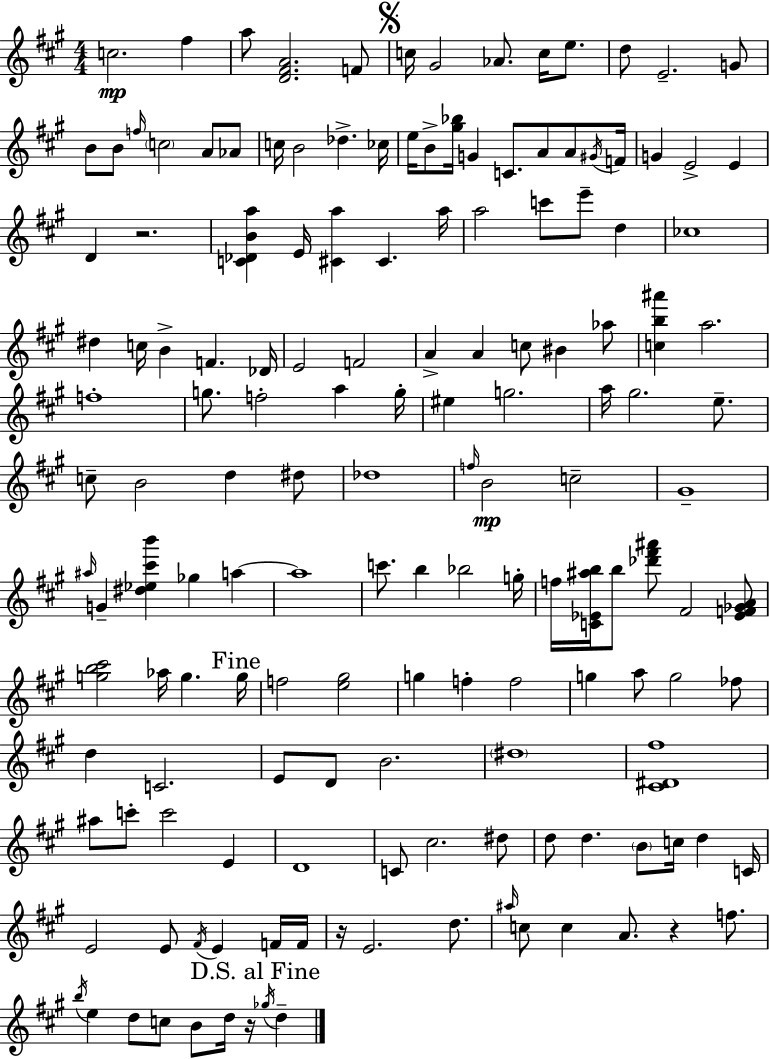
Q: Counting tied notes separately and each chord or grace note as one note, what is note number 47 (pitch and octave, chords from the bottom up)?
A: D#5